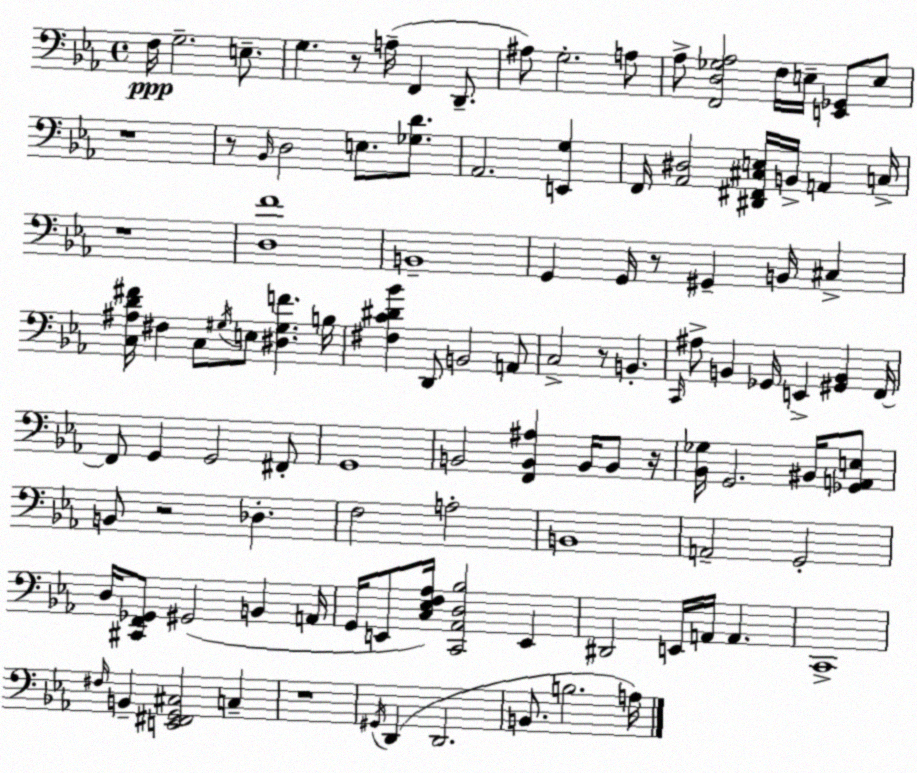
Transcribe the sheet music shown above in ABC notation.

X:1
T:
M:C
L:1/8
K:Cm clef=bass
!ppp!F,/2 !tenuto!G,6 !tenuto!=E,3/2 | G,3 z (!tenuto!=A,/2 F,,2 !tenuto!D,,3/2 | ^A,) .G,6 =A, | !accent!A, [F,,D,_G,A,]4 F,/2 !tenuto!=E,/2 [=E,,_G,,] =E, |
z8 | z {B,,/2} D,4 =E,3/2 [_G,D]3/2 | A,,6 [=E,,G,]2 | F,,/2 [A,,^D,]4 [^D,,^F,,^C,=E,]/2 !accent!=B,,/2 =A,,2 !accent!=C,/2 |
z8 | [D,F]8 | !tenuto!=B,,8 | G,,2 G,,/2 z !tenuto!^G,,2 =B,,/2 !accent!^C,2 |
[C,^A,D^F]/2 ^F,2 C, {/^G,/2} =E, [^D,^G,=F]3 =B,/2 | [^F,C^DB]2 =D,, =B,,4 =A,, | !accent!C,4 z .=B,,3 | {C,,/2} !accent!^A, =B,,2 _G,,/2 !accent!=E,,2 [^G,,=B,,]2 F,,/2- |
F,, G,,2 G,,4 .^F,, | G,,8 | =B,,4 [F,,=B,,^A,]2 =B,,/2 =B,, z/2 | [B,,_G,]/2 =G,,6 ^B,,/2 [_G,,=A,,=E,] |
=B,, z4 ._D,3 | F,4 .=A,4 | =B,,8 | !tenuto!=A,,4 .G,,4 |
D,/2 [^C,,F,,_G,,] (^G,,4 =B,,2 =A,,/2 | G,,/2 =E,, [C,_E,F,A,]/2) [C,,A,,D,B,]4 =E,,2 | ^D,,4 =E,,/2 =A,,/2 =A,,3 | !accent!C,,8 |
{^F,/2} !tenuto!=B,,2 [=E,,^F,,G,,^C,]4 !tenuto!=C,2 | z8 | {/^G,,/2} (D,,2 D,,6 | =B,,3/2 =B,6 =A,/2) |]